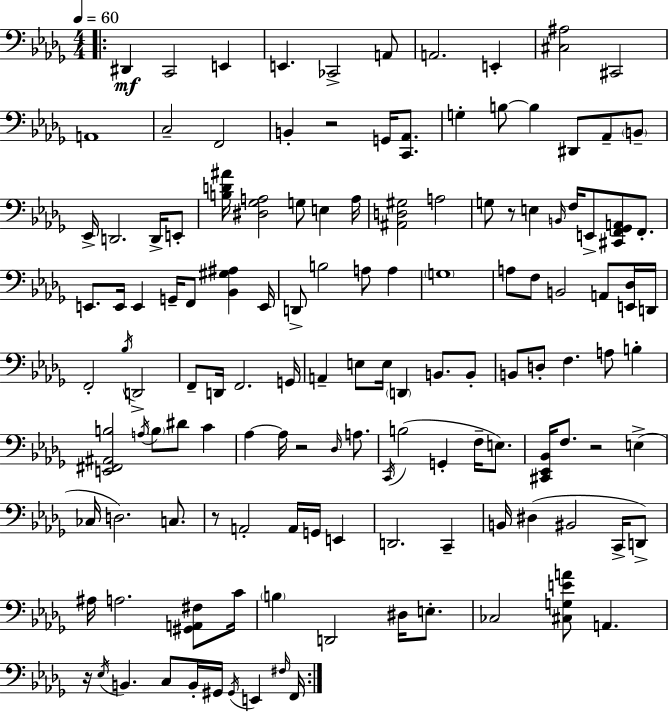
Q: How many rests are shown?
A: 6